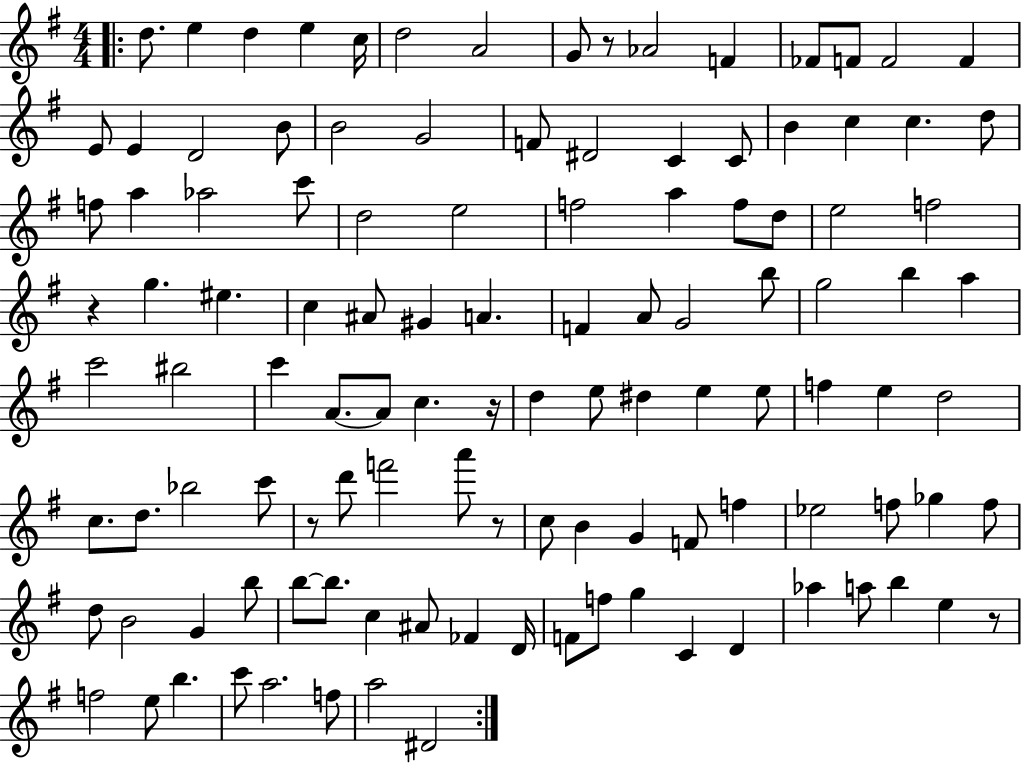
D5/e. E5/q D5/q E5/q C5/s D5/h A4/h G4/e R/e Ab4/h F4/q Fb4/e F4/e F4/h F4/q E4/e E4/q D4/h B4/e B4/h G4/h F4/e D#4/h C4/q C4/e B4/q C5/q C5/q. D5/e F5/e A5/q Ab5/h C6/e D5/h E5/h F5/h A5/q F5/e D5/e E5/h F5/h R/q G5/q. E#5/q. C5/q A#4/e G#4/q A4/q. F4/q A4/e G4/h B5/e G5/h B5/q A5/q C6/h B#5/h C6/q A4/e. A4/e C5/q. R/s D5/q E5/e D#5/q E5/q E5/e F5/q E5/q D5/h C5/e. D5/e. Bb5/h C6/e R/e D6/e F6/h A6/e R/e C5/e B4/q G4/q F4/e F5/q Eb5/h F5/e Gb5/q F5/e D5/e B4/h G4/q B5/e B5/e B5/e. C5/q A#4/e Fb4/q D4/s F4/e F5/e G5/q C4/q D4/q Ab5/q A5/e B5/q E5/q R/e F5/h E5/e B5/q. C6/e A5/h. F5/e A5/h D#4/h